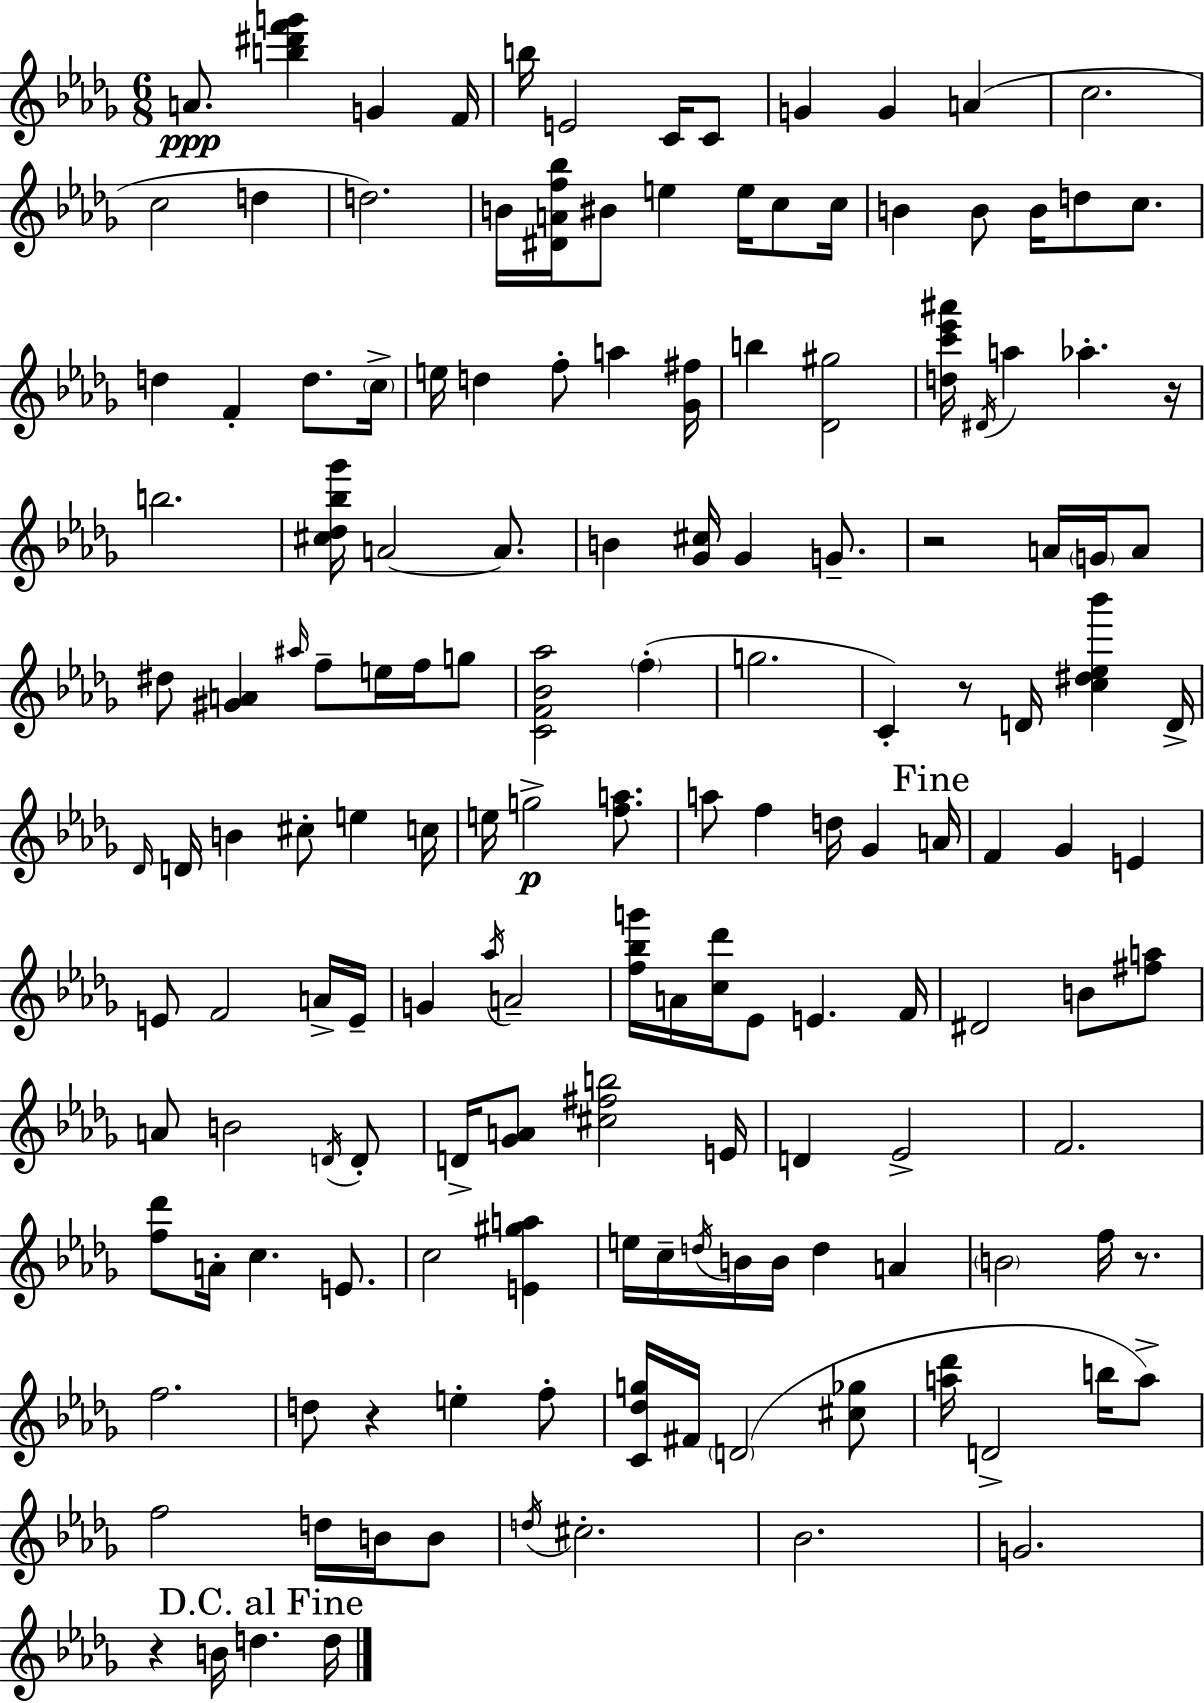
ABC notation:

X:1
T:
M:6/8
L:1/8
K:Bbm
!ppp!=A3/2 [=b^d'f'=g']2 =G2 F/2 | =b/2 =E4 C/2 C | =G2 =G2 (=A2 | c6 |
c4 =d2 | =d6) | =B/2 [^D=Af_b]/2 ^B =e2 =e/2 c c/2 | =B2 =B =B/2 =d c3/2 |
=d2 .F2 =d3/2 !accent!c/2 | =e/2 =d2 .f =a2 [G^f]/2 | =b2 [D^g]4 | [=dc'e'^a']/2 {/^D/2} =a2 ._a3 z/2 |
=b6 | [^cdbg']/2 =A4- =A3/2 | =B2 [G^c]/2 G2 !tenuto!=G3/2 | z4 =A/2 =G/2 =A |
^d [^G=A]2 {^a/2} !tenuto!f =e/2 f/2 =g | [CFBa]4 (.f2 | =g6 | .C2) z =D/2 [c^deb']2 !accent!=D/2 |
{D/2} =D/2 =B2 .^c =e2 =c/2 | =e/2 !p!!accent!=g4 [f=a]3/2 | =a f2 =d/2 G2 =A/2 "^Fine"| F2 G2 =E2 |
=E F4 !accent!=A/2 !tenuto!=E/2 | =G2 {/a/2} !tenuto!=A4 | [fb=g']/2 =A/2 [cd']/2 E =E3 F/2 | ^D4 =B [^f=a] |
=A =B4 {/=D/2} .=D | !accent!=D/2 [G=A] [^c^f=b]4 =E/2 | =D2 !accent!E4 | F6 |
[fd'] .=A/2 c3 =E3/2 | c4 [=E^g=a]2 | =e/2 !tenuto!c/2 {/=d/2} =B/2 =B/2 =d2 =A2 | =B4 f/2 z3/2 |
f6 | =d z2 .=e2 .f | [Cd=g]/2 ^F/2 (=D4 [^c_g] | [=ad']/2 !accent!=D4 =b/2 !accent!=a) |
f4 =d/2 =B/2 =B | {/=d/2} .^c6 | B6 | =G6 |
z2 =B/2 =d3 =d/2 "^D.C. al Fine"|]